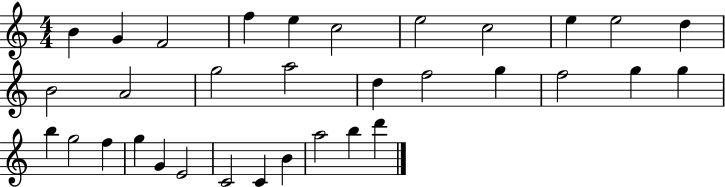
{
  \clef treble
  \numericTimeSignature
  \time 4/4
  \key c \major
  b'4 g'4 f'2 | f''4 e''4 c''2 | e''2 c''2 | e''4 e''2 d''4 | \break b'2 a'2 | g''2 a''2 | d''4 f''2 g''4 | f''2 g''4 g''4 | \break b''4 g''2 f''4 | g''4 g'4 e'2 | c'2 c'4 b'4 | a''2 b''4 d'''4 | \break \bar "|."
}